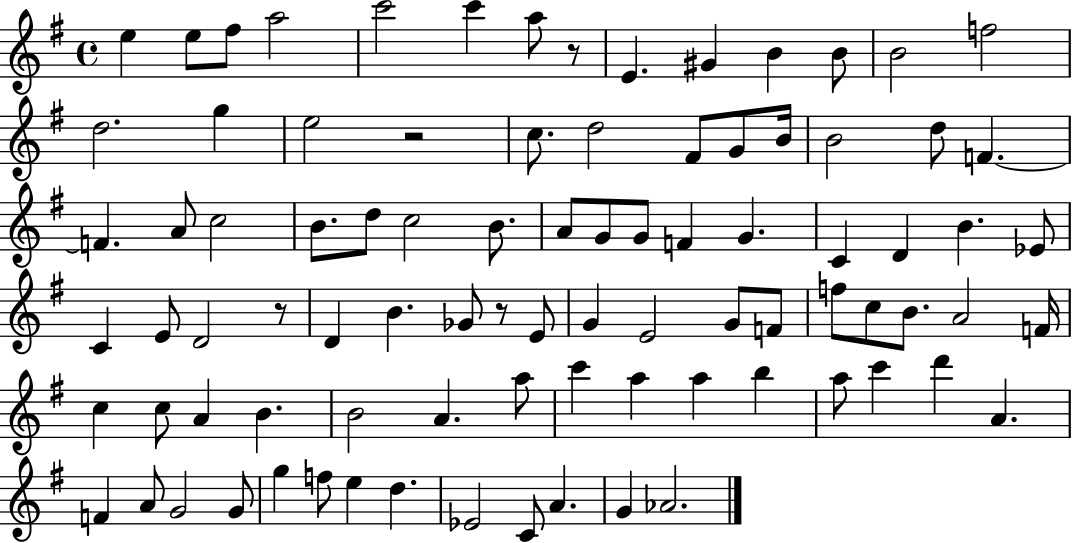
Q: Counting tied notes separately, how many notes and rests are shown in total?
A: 88